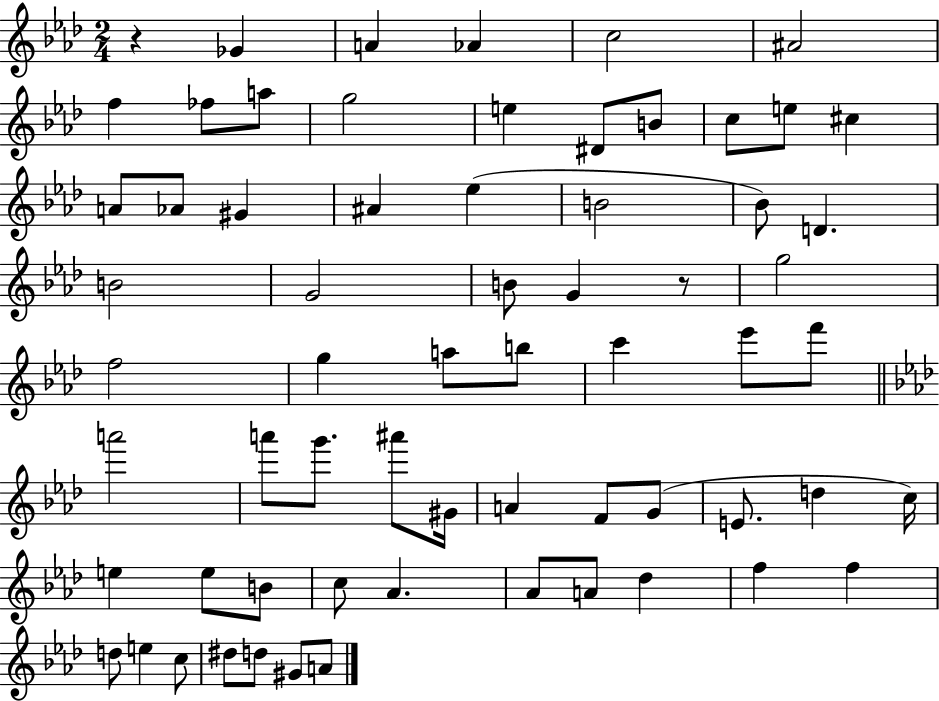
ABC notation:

X:1
T:
M:2/4
L:1/8
K:Ab
z2 _G2 | =A2 _A2 | c4 | ^A4 |
f2 _f =a | g4 | =e2 ^D =B | c =e ^c2 |
=A _A ^G2 | ^A2 (e2 | =B4 | B) =D3 |
=B4 | G4 | =B G2 z | g4 |
f4 | g2 =a =b | c'2 e' f' ||
K:Fm
=a'4 | =a' g'3/2 ^a' ^G/2 | =A2 F (G | =E3/2 =d2 c/2) |
=e2 =e =B | c A3 | A =A d2 | f2 f2 |
=d =e2 c | ^d =d ^G =A |]